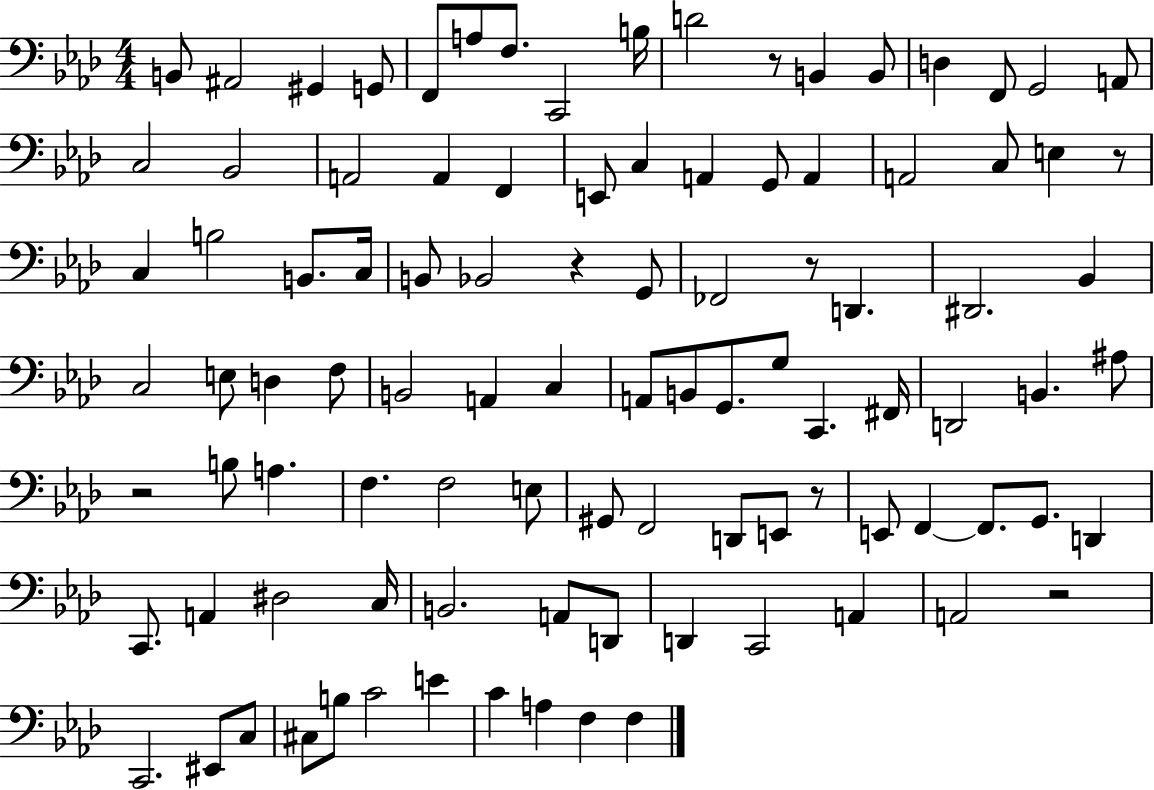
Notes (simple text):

B2/e A#2/h G#2/q G2/e F2/e A3/e F3/e. C2/h B3/s D4/h R/e B2/q B2/e D3/q F2/e G2/h A2/e C3/h Bb2/h A2/h A2/q F2/q E2/e C3/q A2/q G2/e A2/q A2/h C3/e E3/q R/e C3/q B3/h B2/e. C3/s B2/e Bb2/h R/q G2/e Fb2/h R/e D2/q. D#2/h. Bb2/q C3/h E3/e D3/q F3/e B2/h A2/q C3/q A2/e B2/e G2/e. G3/e C2/q. F#2/s D2/h B2/q. A#3/e R/h B3/e A3/q. F3/q. F3/h E3/e G#2/e F2/h D2/e E2/e R/e E2/e F2/q F2/e. G2/e. D2/q C2/e. A2/q D#3/h C3/s B2/h. A2/e D2/e D2/q C2/h A2/q A2/h R/h C2/h. E#2/e C3/e C#3/e B3/e C4/h E4/q C4/q A3/q F3/q F3/q